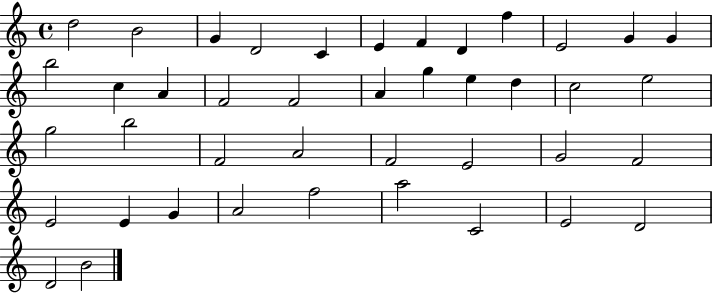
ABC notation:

X:1
T:
M:C
L:1/8
K:C
d4 B4 | G2 D4 C2 | E2 F2 D2 f2 | E4 G2 G2 |
b4 c2 A2 | F4 F4 | A2 g2 e2 d2 | c4 e4 |
g4 b4 | F4 A4 | F4 E4 | G4 F4 |
E4 E2 G2 | A4 f4 | a4 C4 | E4 D4 |
D4 B4 |]